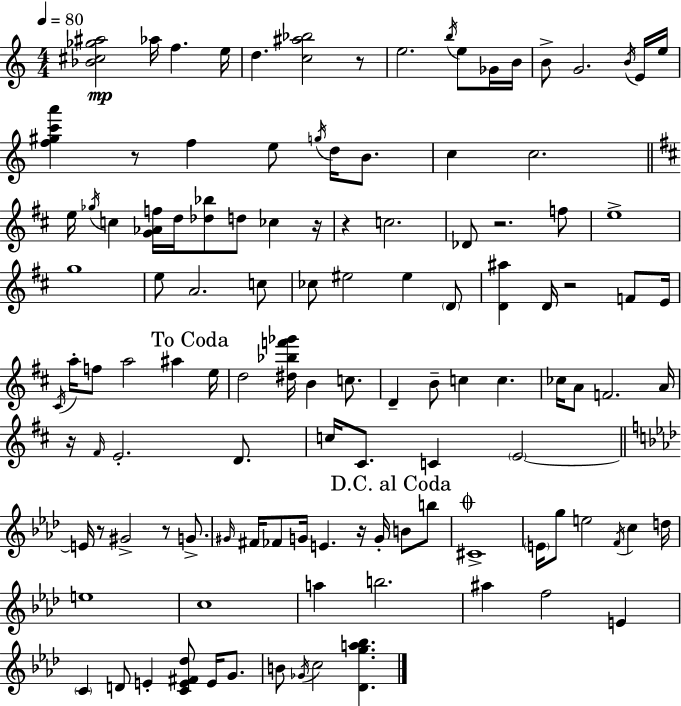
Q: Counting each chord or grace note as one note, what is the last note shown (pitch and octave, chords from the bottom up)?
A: [Db4,G5,A5,Bb5]